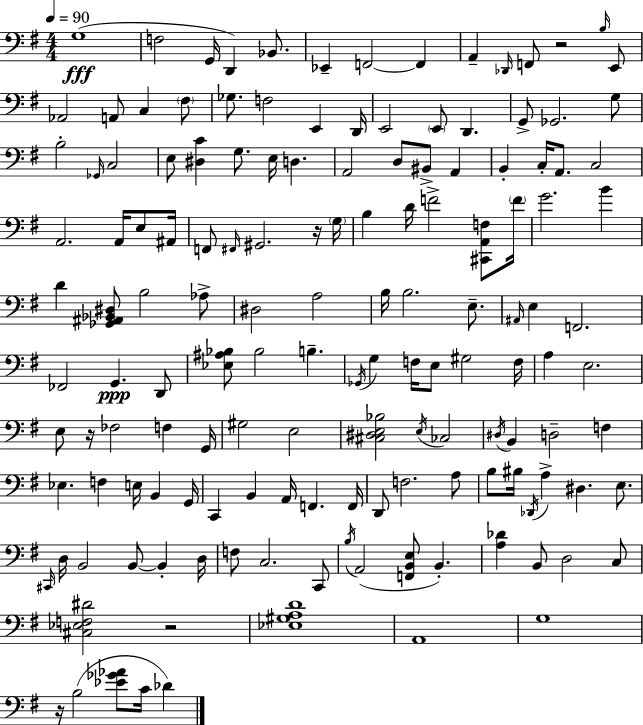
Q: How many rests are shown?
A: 5